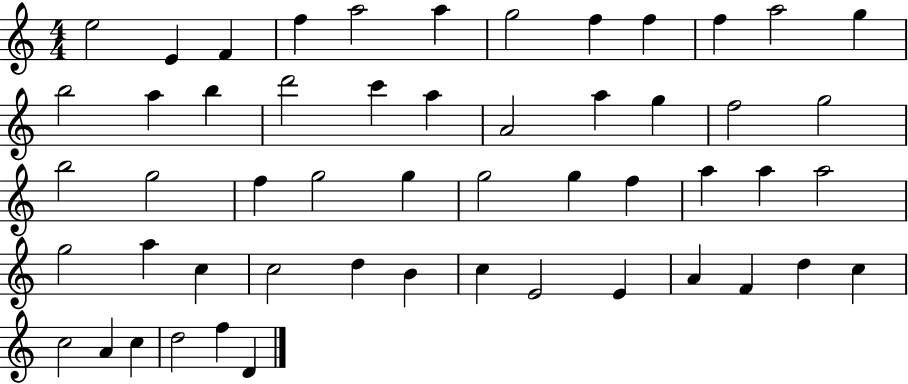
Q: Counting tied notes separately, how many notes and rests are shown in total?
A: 53